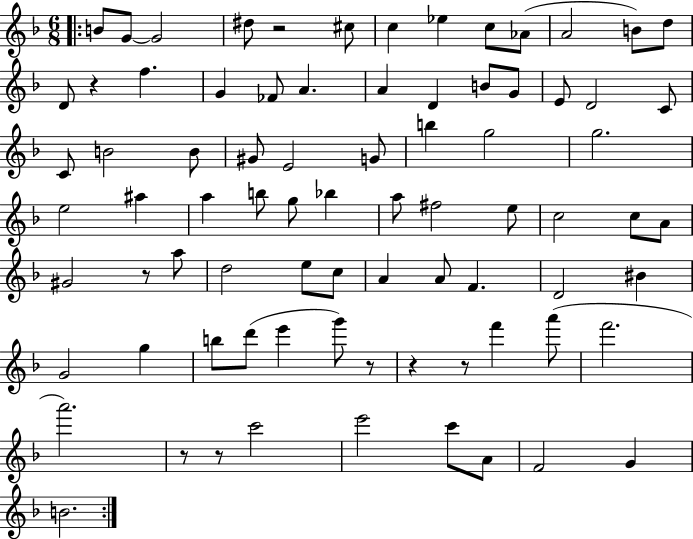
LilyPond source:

{
  \clef treble
  \numericTimeSignature
  \time 6/8
  \key f \major
  \repeat volta 2 { \bar ".|:" b'8 g'8~ g'2 | dis''8 r2 cis''8 | c''4 ees''4 c''8 aes'8( | a'2 b'8) d''8 | \break d'8 r4 f''4. | g'4 fes'8 a'4. | a'4 d'4 b'8 g'8 | e'8 d'2 c'8 | \break c'8 b'2 b'8 | gis'8 e'2 g'8 | b''4 g''2 | g''2. | \break e''2 ais''4 | a''4 b''8 g''8 bes''4 | a''8 fis''2 e''8 | c''2 c''8 a'8 | \break gis'2 r8 a''8 | d''2 e''8 c''8 | a'4 a'8 f'4. | d'2 bis'4 | \break g'2 g''4 | b''8 d'''8( e'''4 g'''8) r8 | r4 r8 f'''4 a'''8( | f'''2. | \break a'''2.) | r8 r8 c'''2 | e'''2 c'''8 a'8 | f'2 g'4 | \break b'2. | }
}